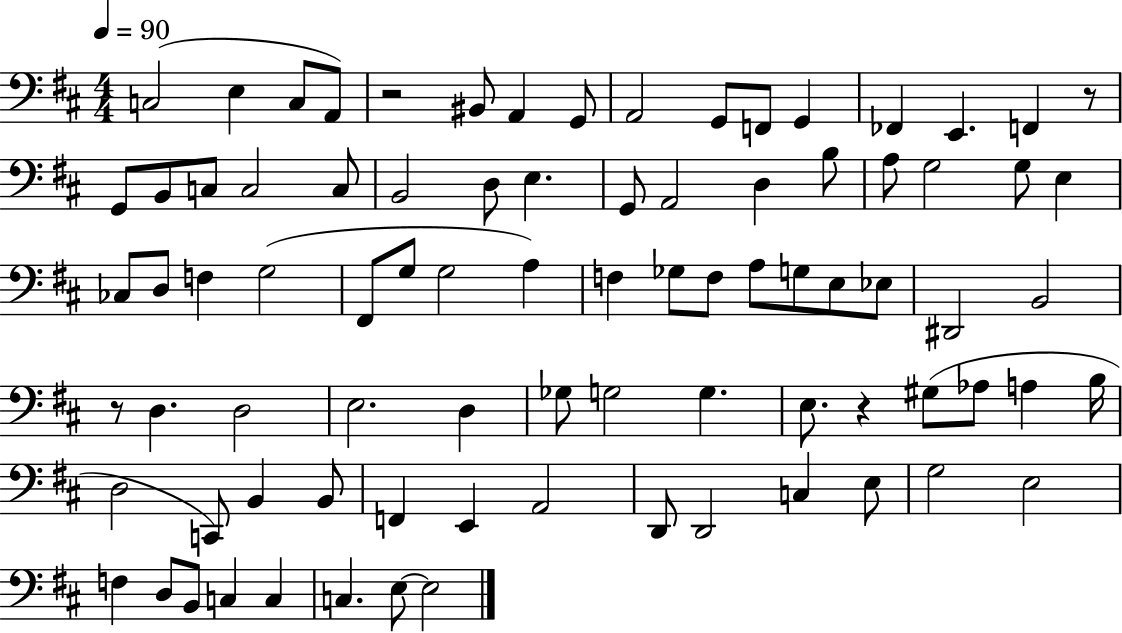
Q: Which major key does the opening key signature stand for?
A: D major